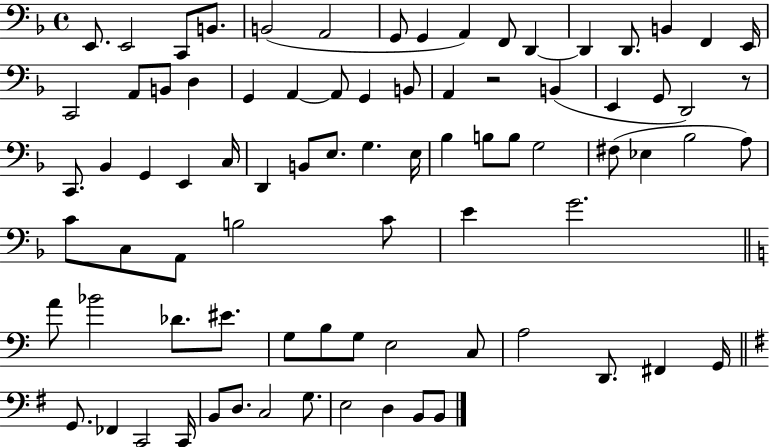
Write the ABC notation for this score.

X:1
T:
M:C
L:1/8
K:F clef=bass
E,,3/2 E,,4 C,, =B,,3/2 | (=B,,4 A,,4 | G,, G,,2 A,,2) F,, D,,2- | D,,2 D,,3/2 =B,,2 F,,2 E,,/2 |
C,,4 A,, =B,, D,2 | G,,2 A,,2- A,, G,,2 =B,, | A,,2 z4 (=B,,2 | E,,2 G,, D,,4) z |
C,,3/2 B,,2 G,,2 E,,2 C,/2 | D,,2 =B,, E,3/2 G,3 E,/2 | B,2 =B, =B, G,4 | (^F, _E,2 B,4 A,) |
C C, A,, =B,4 C | E2 G6 ||
K:Am clef=bass
A _B4 _D3/2 ^E3/2 | G, B, G, E,4 C, | A,4 D,,3/2 ^F,,2 G,,/2 ||
K:G clef=bass
G,,3/2 _F,,2 C,,4 C,,/2 | B,, D,3/2 C,4 G,3/2 | E,4 D,2 B,, B,, |]